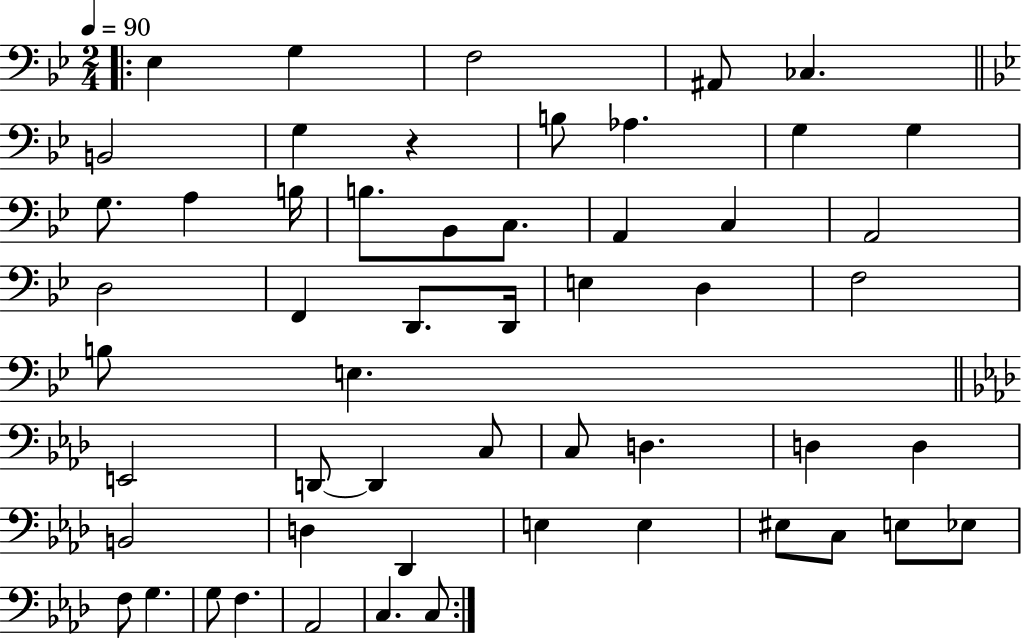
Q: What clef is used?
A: bass